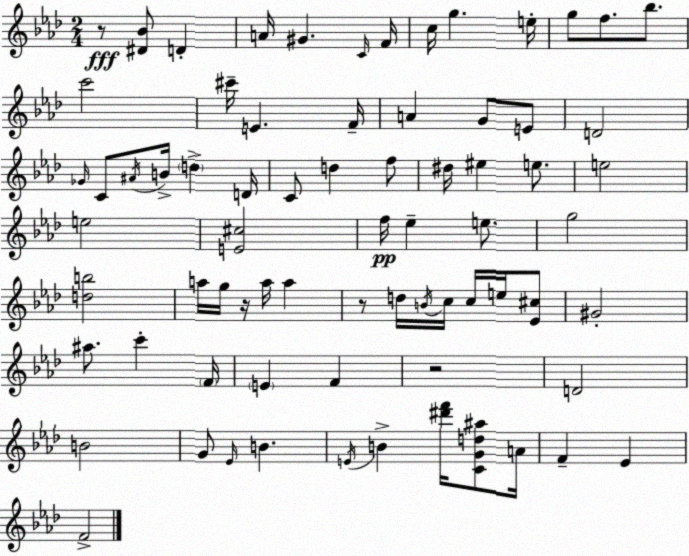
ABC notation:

X:1
T:
M:2/4
L:1/8
K:Fm
!fff!z [^DB] .=D2 | =A/2 ^G3 {C/2} F/2 | c/2 g3 .=e/2 | g f3/2 b3/2 |
c'4 | !tenuto!^c'/2 =E3 !tenuto!F/2 | =A2 G =E | =D4 |
{_G/2} C {/^A/2} !accent!=B/2 !accent!=d2 =D/2 | C =d2 f | ^d/2 ^e2 =e3/2 | =e4 |
=e4 | [=E^c]4 | !pp!f/2 !tenuto!e2 =e3/2 | g4 |
[=d=b]4 | =a/2 g/2 z/2 =a/2 =a2 | z =d/2 {/=B/2} c/2 c/2 =e/2 [_E^c] | .^G4 |
^a3/2 .c'2 F/2 | =E2 F2 | z4 | =D4 |
=B4 | G {E/2} =B3 | {/=E/2} !accent!=B2 [^d'f']/2 [CG=d^a] =A/2 | !tenuto!F2 E2 |
!accent!F4 |]